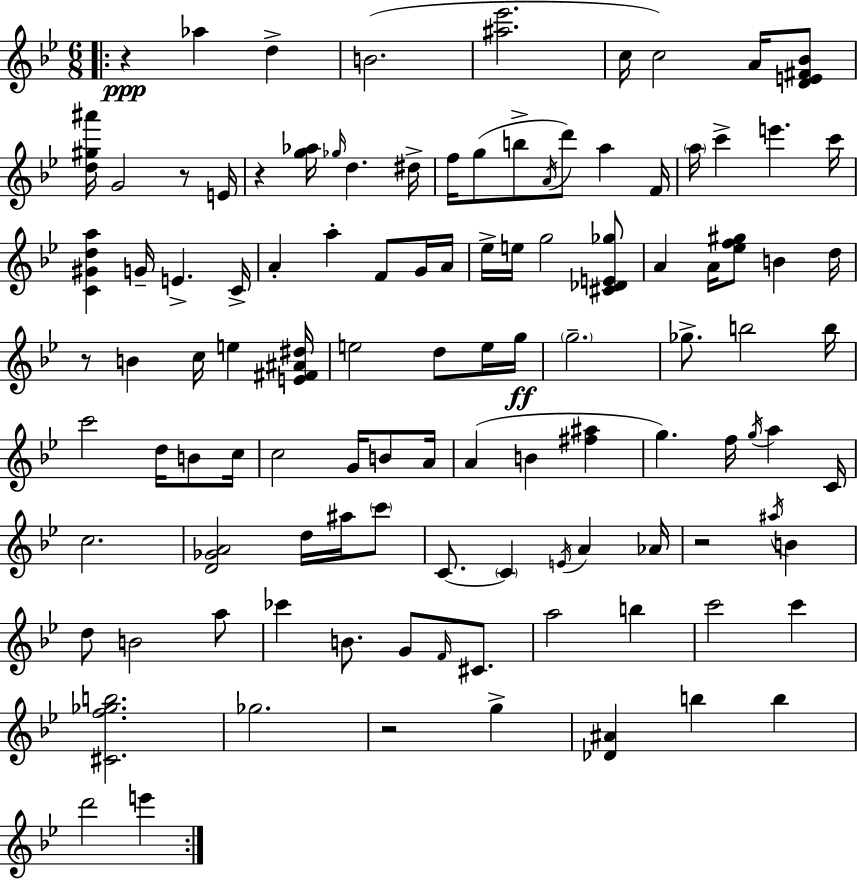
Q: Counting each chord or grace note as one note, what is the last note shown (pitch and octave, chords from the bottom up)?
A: E6